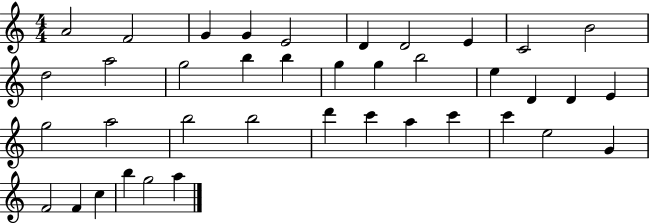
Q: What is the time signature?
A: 4/4